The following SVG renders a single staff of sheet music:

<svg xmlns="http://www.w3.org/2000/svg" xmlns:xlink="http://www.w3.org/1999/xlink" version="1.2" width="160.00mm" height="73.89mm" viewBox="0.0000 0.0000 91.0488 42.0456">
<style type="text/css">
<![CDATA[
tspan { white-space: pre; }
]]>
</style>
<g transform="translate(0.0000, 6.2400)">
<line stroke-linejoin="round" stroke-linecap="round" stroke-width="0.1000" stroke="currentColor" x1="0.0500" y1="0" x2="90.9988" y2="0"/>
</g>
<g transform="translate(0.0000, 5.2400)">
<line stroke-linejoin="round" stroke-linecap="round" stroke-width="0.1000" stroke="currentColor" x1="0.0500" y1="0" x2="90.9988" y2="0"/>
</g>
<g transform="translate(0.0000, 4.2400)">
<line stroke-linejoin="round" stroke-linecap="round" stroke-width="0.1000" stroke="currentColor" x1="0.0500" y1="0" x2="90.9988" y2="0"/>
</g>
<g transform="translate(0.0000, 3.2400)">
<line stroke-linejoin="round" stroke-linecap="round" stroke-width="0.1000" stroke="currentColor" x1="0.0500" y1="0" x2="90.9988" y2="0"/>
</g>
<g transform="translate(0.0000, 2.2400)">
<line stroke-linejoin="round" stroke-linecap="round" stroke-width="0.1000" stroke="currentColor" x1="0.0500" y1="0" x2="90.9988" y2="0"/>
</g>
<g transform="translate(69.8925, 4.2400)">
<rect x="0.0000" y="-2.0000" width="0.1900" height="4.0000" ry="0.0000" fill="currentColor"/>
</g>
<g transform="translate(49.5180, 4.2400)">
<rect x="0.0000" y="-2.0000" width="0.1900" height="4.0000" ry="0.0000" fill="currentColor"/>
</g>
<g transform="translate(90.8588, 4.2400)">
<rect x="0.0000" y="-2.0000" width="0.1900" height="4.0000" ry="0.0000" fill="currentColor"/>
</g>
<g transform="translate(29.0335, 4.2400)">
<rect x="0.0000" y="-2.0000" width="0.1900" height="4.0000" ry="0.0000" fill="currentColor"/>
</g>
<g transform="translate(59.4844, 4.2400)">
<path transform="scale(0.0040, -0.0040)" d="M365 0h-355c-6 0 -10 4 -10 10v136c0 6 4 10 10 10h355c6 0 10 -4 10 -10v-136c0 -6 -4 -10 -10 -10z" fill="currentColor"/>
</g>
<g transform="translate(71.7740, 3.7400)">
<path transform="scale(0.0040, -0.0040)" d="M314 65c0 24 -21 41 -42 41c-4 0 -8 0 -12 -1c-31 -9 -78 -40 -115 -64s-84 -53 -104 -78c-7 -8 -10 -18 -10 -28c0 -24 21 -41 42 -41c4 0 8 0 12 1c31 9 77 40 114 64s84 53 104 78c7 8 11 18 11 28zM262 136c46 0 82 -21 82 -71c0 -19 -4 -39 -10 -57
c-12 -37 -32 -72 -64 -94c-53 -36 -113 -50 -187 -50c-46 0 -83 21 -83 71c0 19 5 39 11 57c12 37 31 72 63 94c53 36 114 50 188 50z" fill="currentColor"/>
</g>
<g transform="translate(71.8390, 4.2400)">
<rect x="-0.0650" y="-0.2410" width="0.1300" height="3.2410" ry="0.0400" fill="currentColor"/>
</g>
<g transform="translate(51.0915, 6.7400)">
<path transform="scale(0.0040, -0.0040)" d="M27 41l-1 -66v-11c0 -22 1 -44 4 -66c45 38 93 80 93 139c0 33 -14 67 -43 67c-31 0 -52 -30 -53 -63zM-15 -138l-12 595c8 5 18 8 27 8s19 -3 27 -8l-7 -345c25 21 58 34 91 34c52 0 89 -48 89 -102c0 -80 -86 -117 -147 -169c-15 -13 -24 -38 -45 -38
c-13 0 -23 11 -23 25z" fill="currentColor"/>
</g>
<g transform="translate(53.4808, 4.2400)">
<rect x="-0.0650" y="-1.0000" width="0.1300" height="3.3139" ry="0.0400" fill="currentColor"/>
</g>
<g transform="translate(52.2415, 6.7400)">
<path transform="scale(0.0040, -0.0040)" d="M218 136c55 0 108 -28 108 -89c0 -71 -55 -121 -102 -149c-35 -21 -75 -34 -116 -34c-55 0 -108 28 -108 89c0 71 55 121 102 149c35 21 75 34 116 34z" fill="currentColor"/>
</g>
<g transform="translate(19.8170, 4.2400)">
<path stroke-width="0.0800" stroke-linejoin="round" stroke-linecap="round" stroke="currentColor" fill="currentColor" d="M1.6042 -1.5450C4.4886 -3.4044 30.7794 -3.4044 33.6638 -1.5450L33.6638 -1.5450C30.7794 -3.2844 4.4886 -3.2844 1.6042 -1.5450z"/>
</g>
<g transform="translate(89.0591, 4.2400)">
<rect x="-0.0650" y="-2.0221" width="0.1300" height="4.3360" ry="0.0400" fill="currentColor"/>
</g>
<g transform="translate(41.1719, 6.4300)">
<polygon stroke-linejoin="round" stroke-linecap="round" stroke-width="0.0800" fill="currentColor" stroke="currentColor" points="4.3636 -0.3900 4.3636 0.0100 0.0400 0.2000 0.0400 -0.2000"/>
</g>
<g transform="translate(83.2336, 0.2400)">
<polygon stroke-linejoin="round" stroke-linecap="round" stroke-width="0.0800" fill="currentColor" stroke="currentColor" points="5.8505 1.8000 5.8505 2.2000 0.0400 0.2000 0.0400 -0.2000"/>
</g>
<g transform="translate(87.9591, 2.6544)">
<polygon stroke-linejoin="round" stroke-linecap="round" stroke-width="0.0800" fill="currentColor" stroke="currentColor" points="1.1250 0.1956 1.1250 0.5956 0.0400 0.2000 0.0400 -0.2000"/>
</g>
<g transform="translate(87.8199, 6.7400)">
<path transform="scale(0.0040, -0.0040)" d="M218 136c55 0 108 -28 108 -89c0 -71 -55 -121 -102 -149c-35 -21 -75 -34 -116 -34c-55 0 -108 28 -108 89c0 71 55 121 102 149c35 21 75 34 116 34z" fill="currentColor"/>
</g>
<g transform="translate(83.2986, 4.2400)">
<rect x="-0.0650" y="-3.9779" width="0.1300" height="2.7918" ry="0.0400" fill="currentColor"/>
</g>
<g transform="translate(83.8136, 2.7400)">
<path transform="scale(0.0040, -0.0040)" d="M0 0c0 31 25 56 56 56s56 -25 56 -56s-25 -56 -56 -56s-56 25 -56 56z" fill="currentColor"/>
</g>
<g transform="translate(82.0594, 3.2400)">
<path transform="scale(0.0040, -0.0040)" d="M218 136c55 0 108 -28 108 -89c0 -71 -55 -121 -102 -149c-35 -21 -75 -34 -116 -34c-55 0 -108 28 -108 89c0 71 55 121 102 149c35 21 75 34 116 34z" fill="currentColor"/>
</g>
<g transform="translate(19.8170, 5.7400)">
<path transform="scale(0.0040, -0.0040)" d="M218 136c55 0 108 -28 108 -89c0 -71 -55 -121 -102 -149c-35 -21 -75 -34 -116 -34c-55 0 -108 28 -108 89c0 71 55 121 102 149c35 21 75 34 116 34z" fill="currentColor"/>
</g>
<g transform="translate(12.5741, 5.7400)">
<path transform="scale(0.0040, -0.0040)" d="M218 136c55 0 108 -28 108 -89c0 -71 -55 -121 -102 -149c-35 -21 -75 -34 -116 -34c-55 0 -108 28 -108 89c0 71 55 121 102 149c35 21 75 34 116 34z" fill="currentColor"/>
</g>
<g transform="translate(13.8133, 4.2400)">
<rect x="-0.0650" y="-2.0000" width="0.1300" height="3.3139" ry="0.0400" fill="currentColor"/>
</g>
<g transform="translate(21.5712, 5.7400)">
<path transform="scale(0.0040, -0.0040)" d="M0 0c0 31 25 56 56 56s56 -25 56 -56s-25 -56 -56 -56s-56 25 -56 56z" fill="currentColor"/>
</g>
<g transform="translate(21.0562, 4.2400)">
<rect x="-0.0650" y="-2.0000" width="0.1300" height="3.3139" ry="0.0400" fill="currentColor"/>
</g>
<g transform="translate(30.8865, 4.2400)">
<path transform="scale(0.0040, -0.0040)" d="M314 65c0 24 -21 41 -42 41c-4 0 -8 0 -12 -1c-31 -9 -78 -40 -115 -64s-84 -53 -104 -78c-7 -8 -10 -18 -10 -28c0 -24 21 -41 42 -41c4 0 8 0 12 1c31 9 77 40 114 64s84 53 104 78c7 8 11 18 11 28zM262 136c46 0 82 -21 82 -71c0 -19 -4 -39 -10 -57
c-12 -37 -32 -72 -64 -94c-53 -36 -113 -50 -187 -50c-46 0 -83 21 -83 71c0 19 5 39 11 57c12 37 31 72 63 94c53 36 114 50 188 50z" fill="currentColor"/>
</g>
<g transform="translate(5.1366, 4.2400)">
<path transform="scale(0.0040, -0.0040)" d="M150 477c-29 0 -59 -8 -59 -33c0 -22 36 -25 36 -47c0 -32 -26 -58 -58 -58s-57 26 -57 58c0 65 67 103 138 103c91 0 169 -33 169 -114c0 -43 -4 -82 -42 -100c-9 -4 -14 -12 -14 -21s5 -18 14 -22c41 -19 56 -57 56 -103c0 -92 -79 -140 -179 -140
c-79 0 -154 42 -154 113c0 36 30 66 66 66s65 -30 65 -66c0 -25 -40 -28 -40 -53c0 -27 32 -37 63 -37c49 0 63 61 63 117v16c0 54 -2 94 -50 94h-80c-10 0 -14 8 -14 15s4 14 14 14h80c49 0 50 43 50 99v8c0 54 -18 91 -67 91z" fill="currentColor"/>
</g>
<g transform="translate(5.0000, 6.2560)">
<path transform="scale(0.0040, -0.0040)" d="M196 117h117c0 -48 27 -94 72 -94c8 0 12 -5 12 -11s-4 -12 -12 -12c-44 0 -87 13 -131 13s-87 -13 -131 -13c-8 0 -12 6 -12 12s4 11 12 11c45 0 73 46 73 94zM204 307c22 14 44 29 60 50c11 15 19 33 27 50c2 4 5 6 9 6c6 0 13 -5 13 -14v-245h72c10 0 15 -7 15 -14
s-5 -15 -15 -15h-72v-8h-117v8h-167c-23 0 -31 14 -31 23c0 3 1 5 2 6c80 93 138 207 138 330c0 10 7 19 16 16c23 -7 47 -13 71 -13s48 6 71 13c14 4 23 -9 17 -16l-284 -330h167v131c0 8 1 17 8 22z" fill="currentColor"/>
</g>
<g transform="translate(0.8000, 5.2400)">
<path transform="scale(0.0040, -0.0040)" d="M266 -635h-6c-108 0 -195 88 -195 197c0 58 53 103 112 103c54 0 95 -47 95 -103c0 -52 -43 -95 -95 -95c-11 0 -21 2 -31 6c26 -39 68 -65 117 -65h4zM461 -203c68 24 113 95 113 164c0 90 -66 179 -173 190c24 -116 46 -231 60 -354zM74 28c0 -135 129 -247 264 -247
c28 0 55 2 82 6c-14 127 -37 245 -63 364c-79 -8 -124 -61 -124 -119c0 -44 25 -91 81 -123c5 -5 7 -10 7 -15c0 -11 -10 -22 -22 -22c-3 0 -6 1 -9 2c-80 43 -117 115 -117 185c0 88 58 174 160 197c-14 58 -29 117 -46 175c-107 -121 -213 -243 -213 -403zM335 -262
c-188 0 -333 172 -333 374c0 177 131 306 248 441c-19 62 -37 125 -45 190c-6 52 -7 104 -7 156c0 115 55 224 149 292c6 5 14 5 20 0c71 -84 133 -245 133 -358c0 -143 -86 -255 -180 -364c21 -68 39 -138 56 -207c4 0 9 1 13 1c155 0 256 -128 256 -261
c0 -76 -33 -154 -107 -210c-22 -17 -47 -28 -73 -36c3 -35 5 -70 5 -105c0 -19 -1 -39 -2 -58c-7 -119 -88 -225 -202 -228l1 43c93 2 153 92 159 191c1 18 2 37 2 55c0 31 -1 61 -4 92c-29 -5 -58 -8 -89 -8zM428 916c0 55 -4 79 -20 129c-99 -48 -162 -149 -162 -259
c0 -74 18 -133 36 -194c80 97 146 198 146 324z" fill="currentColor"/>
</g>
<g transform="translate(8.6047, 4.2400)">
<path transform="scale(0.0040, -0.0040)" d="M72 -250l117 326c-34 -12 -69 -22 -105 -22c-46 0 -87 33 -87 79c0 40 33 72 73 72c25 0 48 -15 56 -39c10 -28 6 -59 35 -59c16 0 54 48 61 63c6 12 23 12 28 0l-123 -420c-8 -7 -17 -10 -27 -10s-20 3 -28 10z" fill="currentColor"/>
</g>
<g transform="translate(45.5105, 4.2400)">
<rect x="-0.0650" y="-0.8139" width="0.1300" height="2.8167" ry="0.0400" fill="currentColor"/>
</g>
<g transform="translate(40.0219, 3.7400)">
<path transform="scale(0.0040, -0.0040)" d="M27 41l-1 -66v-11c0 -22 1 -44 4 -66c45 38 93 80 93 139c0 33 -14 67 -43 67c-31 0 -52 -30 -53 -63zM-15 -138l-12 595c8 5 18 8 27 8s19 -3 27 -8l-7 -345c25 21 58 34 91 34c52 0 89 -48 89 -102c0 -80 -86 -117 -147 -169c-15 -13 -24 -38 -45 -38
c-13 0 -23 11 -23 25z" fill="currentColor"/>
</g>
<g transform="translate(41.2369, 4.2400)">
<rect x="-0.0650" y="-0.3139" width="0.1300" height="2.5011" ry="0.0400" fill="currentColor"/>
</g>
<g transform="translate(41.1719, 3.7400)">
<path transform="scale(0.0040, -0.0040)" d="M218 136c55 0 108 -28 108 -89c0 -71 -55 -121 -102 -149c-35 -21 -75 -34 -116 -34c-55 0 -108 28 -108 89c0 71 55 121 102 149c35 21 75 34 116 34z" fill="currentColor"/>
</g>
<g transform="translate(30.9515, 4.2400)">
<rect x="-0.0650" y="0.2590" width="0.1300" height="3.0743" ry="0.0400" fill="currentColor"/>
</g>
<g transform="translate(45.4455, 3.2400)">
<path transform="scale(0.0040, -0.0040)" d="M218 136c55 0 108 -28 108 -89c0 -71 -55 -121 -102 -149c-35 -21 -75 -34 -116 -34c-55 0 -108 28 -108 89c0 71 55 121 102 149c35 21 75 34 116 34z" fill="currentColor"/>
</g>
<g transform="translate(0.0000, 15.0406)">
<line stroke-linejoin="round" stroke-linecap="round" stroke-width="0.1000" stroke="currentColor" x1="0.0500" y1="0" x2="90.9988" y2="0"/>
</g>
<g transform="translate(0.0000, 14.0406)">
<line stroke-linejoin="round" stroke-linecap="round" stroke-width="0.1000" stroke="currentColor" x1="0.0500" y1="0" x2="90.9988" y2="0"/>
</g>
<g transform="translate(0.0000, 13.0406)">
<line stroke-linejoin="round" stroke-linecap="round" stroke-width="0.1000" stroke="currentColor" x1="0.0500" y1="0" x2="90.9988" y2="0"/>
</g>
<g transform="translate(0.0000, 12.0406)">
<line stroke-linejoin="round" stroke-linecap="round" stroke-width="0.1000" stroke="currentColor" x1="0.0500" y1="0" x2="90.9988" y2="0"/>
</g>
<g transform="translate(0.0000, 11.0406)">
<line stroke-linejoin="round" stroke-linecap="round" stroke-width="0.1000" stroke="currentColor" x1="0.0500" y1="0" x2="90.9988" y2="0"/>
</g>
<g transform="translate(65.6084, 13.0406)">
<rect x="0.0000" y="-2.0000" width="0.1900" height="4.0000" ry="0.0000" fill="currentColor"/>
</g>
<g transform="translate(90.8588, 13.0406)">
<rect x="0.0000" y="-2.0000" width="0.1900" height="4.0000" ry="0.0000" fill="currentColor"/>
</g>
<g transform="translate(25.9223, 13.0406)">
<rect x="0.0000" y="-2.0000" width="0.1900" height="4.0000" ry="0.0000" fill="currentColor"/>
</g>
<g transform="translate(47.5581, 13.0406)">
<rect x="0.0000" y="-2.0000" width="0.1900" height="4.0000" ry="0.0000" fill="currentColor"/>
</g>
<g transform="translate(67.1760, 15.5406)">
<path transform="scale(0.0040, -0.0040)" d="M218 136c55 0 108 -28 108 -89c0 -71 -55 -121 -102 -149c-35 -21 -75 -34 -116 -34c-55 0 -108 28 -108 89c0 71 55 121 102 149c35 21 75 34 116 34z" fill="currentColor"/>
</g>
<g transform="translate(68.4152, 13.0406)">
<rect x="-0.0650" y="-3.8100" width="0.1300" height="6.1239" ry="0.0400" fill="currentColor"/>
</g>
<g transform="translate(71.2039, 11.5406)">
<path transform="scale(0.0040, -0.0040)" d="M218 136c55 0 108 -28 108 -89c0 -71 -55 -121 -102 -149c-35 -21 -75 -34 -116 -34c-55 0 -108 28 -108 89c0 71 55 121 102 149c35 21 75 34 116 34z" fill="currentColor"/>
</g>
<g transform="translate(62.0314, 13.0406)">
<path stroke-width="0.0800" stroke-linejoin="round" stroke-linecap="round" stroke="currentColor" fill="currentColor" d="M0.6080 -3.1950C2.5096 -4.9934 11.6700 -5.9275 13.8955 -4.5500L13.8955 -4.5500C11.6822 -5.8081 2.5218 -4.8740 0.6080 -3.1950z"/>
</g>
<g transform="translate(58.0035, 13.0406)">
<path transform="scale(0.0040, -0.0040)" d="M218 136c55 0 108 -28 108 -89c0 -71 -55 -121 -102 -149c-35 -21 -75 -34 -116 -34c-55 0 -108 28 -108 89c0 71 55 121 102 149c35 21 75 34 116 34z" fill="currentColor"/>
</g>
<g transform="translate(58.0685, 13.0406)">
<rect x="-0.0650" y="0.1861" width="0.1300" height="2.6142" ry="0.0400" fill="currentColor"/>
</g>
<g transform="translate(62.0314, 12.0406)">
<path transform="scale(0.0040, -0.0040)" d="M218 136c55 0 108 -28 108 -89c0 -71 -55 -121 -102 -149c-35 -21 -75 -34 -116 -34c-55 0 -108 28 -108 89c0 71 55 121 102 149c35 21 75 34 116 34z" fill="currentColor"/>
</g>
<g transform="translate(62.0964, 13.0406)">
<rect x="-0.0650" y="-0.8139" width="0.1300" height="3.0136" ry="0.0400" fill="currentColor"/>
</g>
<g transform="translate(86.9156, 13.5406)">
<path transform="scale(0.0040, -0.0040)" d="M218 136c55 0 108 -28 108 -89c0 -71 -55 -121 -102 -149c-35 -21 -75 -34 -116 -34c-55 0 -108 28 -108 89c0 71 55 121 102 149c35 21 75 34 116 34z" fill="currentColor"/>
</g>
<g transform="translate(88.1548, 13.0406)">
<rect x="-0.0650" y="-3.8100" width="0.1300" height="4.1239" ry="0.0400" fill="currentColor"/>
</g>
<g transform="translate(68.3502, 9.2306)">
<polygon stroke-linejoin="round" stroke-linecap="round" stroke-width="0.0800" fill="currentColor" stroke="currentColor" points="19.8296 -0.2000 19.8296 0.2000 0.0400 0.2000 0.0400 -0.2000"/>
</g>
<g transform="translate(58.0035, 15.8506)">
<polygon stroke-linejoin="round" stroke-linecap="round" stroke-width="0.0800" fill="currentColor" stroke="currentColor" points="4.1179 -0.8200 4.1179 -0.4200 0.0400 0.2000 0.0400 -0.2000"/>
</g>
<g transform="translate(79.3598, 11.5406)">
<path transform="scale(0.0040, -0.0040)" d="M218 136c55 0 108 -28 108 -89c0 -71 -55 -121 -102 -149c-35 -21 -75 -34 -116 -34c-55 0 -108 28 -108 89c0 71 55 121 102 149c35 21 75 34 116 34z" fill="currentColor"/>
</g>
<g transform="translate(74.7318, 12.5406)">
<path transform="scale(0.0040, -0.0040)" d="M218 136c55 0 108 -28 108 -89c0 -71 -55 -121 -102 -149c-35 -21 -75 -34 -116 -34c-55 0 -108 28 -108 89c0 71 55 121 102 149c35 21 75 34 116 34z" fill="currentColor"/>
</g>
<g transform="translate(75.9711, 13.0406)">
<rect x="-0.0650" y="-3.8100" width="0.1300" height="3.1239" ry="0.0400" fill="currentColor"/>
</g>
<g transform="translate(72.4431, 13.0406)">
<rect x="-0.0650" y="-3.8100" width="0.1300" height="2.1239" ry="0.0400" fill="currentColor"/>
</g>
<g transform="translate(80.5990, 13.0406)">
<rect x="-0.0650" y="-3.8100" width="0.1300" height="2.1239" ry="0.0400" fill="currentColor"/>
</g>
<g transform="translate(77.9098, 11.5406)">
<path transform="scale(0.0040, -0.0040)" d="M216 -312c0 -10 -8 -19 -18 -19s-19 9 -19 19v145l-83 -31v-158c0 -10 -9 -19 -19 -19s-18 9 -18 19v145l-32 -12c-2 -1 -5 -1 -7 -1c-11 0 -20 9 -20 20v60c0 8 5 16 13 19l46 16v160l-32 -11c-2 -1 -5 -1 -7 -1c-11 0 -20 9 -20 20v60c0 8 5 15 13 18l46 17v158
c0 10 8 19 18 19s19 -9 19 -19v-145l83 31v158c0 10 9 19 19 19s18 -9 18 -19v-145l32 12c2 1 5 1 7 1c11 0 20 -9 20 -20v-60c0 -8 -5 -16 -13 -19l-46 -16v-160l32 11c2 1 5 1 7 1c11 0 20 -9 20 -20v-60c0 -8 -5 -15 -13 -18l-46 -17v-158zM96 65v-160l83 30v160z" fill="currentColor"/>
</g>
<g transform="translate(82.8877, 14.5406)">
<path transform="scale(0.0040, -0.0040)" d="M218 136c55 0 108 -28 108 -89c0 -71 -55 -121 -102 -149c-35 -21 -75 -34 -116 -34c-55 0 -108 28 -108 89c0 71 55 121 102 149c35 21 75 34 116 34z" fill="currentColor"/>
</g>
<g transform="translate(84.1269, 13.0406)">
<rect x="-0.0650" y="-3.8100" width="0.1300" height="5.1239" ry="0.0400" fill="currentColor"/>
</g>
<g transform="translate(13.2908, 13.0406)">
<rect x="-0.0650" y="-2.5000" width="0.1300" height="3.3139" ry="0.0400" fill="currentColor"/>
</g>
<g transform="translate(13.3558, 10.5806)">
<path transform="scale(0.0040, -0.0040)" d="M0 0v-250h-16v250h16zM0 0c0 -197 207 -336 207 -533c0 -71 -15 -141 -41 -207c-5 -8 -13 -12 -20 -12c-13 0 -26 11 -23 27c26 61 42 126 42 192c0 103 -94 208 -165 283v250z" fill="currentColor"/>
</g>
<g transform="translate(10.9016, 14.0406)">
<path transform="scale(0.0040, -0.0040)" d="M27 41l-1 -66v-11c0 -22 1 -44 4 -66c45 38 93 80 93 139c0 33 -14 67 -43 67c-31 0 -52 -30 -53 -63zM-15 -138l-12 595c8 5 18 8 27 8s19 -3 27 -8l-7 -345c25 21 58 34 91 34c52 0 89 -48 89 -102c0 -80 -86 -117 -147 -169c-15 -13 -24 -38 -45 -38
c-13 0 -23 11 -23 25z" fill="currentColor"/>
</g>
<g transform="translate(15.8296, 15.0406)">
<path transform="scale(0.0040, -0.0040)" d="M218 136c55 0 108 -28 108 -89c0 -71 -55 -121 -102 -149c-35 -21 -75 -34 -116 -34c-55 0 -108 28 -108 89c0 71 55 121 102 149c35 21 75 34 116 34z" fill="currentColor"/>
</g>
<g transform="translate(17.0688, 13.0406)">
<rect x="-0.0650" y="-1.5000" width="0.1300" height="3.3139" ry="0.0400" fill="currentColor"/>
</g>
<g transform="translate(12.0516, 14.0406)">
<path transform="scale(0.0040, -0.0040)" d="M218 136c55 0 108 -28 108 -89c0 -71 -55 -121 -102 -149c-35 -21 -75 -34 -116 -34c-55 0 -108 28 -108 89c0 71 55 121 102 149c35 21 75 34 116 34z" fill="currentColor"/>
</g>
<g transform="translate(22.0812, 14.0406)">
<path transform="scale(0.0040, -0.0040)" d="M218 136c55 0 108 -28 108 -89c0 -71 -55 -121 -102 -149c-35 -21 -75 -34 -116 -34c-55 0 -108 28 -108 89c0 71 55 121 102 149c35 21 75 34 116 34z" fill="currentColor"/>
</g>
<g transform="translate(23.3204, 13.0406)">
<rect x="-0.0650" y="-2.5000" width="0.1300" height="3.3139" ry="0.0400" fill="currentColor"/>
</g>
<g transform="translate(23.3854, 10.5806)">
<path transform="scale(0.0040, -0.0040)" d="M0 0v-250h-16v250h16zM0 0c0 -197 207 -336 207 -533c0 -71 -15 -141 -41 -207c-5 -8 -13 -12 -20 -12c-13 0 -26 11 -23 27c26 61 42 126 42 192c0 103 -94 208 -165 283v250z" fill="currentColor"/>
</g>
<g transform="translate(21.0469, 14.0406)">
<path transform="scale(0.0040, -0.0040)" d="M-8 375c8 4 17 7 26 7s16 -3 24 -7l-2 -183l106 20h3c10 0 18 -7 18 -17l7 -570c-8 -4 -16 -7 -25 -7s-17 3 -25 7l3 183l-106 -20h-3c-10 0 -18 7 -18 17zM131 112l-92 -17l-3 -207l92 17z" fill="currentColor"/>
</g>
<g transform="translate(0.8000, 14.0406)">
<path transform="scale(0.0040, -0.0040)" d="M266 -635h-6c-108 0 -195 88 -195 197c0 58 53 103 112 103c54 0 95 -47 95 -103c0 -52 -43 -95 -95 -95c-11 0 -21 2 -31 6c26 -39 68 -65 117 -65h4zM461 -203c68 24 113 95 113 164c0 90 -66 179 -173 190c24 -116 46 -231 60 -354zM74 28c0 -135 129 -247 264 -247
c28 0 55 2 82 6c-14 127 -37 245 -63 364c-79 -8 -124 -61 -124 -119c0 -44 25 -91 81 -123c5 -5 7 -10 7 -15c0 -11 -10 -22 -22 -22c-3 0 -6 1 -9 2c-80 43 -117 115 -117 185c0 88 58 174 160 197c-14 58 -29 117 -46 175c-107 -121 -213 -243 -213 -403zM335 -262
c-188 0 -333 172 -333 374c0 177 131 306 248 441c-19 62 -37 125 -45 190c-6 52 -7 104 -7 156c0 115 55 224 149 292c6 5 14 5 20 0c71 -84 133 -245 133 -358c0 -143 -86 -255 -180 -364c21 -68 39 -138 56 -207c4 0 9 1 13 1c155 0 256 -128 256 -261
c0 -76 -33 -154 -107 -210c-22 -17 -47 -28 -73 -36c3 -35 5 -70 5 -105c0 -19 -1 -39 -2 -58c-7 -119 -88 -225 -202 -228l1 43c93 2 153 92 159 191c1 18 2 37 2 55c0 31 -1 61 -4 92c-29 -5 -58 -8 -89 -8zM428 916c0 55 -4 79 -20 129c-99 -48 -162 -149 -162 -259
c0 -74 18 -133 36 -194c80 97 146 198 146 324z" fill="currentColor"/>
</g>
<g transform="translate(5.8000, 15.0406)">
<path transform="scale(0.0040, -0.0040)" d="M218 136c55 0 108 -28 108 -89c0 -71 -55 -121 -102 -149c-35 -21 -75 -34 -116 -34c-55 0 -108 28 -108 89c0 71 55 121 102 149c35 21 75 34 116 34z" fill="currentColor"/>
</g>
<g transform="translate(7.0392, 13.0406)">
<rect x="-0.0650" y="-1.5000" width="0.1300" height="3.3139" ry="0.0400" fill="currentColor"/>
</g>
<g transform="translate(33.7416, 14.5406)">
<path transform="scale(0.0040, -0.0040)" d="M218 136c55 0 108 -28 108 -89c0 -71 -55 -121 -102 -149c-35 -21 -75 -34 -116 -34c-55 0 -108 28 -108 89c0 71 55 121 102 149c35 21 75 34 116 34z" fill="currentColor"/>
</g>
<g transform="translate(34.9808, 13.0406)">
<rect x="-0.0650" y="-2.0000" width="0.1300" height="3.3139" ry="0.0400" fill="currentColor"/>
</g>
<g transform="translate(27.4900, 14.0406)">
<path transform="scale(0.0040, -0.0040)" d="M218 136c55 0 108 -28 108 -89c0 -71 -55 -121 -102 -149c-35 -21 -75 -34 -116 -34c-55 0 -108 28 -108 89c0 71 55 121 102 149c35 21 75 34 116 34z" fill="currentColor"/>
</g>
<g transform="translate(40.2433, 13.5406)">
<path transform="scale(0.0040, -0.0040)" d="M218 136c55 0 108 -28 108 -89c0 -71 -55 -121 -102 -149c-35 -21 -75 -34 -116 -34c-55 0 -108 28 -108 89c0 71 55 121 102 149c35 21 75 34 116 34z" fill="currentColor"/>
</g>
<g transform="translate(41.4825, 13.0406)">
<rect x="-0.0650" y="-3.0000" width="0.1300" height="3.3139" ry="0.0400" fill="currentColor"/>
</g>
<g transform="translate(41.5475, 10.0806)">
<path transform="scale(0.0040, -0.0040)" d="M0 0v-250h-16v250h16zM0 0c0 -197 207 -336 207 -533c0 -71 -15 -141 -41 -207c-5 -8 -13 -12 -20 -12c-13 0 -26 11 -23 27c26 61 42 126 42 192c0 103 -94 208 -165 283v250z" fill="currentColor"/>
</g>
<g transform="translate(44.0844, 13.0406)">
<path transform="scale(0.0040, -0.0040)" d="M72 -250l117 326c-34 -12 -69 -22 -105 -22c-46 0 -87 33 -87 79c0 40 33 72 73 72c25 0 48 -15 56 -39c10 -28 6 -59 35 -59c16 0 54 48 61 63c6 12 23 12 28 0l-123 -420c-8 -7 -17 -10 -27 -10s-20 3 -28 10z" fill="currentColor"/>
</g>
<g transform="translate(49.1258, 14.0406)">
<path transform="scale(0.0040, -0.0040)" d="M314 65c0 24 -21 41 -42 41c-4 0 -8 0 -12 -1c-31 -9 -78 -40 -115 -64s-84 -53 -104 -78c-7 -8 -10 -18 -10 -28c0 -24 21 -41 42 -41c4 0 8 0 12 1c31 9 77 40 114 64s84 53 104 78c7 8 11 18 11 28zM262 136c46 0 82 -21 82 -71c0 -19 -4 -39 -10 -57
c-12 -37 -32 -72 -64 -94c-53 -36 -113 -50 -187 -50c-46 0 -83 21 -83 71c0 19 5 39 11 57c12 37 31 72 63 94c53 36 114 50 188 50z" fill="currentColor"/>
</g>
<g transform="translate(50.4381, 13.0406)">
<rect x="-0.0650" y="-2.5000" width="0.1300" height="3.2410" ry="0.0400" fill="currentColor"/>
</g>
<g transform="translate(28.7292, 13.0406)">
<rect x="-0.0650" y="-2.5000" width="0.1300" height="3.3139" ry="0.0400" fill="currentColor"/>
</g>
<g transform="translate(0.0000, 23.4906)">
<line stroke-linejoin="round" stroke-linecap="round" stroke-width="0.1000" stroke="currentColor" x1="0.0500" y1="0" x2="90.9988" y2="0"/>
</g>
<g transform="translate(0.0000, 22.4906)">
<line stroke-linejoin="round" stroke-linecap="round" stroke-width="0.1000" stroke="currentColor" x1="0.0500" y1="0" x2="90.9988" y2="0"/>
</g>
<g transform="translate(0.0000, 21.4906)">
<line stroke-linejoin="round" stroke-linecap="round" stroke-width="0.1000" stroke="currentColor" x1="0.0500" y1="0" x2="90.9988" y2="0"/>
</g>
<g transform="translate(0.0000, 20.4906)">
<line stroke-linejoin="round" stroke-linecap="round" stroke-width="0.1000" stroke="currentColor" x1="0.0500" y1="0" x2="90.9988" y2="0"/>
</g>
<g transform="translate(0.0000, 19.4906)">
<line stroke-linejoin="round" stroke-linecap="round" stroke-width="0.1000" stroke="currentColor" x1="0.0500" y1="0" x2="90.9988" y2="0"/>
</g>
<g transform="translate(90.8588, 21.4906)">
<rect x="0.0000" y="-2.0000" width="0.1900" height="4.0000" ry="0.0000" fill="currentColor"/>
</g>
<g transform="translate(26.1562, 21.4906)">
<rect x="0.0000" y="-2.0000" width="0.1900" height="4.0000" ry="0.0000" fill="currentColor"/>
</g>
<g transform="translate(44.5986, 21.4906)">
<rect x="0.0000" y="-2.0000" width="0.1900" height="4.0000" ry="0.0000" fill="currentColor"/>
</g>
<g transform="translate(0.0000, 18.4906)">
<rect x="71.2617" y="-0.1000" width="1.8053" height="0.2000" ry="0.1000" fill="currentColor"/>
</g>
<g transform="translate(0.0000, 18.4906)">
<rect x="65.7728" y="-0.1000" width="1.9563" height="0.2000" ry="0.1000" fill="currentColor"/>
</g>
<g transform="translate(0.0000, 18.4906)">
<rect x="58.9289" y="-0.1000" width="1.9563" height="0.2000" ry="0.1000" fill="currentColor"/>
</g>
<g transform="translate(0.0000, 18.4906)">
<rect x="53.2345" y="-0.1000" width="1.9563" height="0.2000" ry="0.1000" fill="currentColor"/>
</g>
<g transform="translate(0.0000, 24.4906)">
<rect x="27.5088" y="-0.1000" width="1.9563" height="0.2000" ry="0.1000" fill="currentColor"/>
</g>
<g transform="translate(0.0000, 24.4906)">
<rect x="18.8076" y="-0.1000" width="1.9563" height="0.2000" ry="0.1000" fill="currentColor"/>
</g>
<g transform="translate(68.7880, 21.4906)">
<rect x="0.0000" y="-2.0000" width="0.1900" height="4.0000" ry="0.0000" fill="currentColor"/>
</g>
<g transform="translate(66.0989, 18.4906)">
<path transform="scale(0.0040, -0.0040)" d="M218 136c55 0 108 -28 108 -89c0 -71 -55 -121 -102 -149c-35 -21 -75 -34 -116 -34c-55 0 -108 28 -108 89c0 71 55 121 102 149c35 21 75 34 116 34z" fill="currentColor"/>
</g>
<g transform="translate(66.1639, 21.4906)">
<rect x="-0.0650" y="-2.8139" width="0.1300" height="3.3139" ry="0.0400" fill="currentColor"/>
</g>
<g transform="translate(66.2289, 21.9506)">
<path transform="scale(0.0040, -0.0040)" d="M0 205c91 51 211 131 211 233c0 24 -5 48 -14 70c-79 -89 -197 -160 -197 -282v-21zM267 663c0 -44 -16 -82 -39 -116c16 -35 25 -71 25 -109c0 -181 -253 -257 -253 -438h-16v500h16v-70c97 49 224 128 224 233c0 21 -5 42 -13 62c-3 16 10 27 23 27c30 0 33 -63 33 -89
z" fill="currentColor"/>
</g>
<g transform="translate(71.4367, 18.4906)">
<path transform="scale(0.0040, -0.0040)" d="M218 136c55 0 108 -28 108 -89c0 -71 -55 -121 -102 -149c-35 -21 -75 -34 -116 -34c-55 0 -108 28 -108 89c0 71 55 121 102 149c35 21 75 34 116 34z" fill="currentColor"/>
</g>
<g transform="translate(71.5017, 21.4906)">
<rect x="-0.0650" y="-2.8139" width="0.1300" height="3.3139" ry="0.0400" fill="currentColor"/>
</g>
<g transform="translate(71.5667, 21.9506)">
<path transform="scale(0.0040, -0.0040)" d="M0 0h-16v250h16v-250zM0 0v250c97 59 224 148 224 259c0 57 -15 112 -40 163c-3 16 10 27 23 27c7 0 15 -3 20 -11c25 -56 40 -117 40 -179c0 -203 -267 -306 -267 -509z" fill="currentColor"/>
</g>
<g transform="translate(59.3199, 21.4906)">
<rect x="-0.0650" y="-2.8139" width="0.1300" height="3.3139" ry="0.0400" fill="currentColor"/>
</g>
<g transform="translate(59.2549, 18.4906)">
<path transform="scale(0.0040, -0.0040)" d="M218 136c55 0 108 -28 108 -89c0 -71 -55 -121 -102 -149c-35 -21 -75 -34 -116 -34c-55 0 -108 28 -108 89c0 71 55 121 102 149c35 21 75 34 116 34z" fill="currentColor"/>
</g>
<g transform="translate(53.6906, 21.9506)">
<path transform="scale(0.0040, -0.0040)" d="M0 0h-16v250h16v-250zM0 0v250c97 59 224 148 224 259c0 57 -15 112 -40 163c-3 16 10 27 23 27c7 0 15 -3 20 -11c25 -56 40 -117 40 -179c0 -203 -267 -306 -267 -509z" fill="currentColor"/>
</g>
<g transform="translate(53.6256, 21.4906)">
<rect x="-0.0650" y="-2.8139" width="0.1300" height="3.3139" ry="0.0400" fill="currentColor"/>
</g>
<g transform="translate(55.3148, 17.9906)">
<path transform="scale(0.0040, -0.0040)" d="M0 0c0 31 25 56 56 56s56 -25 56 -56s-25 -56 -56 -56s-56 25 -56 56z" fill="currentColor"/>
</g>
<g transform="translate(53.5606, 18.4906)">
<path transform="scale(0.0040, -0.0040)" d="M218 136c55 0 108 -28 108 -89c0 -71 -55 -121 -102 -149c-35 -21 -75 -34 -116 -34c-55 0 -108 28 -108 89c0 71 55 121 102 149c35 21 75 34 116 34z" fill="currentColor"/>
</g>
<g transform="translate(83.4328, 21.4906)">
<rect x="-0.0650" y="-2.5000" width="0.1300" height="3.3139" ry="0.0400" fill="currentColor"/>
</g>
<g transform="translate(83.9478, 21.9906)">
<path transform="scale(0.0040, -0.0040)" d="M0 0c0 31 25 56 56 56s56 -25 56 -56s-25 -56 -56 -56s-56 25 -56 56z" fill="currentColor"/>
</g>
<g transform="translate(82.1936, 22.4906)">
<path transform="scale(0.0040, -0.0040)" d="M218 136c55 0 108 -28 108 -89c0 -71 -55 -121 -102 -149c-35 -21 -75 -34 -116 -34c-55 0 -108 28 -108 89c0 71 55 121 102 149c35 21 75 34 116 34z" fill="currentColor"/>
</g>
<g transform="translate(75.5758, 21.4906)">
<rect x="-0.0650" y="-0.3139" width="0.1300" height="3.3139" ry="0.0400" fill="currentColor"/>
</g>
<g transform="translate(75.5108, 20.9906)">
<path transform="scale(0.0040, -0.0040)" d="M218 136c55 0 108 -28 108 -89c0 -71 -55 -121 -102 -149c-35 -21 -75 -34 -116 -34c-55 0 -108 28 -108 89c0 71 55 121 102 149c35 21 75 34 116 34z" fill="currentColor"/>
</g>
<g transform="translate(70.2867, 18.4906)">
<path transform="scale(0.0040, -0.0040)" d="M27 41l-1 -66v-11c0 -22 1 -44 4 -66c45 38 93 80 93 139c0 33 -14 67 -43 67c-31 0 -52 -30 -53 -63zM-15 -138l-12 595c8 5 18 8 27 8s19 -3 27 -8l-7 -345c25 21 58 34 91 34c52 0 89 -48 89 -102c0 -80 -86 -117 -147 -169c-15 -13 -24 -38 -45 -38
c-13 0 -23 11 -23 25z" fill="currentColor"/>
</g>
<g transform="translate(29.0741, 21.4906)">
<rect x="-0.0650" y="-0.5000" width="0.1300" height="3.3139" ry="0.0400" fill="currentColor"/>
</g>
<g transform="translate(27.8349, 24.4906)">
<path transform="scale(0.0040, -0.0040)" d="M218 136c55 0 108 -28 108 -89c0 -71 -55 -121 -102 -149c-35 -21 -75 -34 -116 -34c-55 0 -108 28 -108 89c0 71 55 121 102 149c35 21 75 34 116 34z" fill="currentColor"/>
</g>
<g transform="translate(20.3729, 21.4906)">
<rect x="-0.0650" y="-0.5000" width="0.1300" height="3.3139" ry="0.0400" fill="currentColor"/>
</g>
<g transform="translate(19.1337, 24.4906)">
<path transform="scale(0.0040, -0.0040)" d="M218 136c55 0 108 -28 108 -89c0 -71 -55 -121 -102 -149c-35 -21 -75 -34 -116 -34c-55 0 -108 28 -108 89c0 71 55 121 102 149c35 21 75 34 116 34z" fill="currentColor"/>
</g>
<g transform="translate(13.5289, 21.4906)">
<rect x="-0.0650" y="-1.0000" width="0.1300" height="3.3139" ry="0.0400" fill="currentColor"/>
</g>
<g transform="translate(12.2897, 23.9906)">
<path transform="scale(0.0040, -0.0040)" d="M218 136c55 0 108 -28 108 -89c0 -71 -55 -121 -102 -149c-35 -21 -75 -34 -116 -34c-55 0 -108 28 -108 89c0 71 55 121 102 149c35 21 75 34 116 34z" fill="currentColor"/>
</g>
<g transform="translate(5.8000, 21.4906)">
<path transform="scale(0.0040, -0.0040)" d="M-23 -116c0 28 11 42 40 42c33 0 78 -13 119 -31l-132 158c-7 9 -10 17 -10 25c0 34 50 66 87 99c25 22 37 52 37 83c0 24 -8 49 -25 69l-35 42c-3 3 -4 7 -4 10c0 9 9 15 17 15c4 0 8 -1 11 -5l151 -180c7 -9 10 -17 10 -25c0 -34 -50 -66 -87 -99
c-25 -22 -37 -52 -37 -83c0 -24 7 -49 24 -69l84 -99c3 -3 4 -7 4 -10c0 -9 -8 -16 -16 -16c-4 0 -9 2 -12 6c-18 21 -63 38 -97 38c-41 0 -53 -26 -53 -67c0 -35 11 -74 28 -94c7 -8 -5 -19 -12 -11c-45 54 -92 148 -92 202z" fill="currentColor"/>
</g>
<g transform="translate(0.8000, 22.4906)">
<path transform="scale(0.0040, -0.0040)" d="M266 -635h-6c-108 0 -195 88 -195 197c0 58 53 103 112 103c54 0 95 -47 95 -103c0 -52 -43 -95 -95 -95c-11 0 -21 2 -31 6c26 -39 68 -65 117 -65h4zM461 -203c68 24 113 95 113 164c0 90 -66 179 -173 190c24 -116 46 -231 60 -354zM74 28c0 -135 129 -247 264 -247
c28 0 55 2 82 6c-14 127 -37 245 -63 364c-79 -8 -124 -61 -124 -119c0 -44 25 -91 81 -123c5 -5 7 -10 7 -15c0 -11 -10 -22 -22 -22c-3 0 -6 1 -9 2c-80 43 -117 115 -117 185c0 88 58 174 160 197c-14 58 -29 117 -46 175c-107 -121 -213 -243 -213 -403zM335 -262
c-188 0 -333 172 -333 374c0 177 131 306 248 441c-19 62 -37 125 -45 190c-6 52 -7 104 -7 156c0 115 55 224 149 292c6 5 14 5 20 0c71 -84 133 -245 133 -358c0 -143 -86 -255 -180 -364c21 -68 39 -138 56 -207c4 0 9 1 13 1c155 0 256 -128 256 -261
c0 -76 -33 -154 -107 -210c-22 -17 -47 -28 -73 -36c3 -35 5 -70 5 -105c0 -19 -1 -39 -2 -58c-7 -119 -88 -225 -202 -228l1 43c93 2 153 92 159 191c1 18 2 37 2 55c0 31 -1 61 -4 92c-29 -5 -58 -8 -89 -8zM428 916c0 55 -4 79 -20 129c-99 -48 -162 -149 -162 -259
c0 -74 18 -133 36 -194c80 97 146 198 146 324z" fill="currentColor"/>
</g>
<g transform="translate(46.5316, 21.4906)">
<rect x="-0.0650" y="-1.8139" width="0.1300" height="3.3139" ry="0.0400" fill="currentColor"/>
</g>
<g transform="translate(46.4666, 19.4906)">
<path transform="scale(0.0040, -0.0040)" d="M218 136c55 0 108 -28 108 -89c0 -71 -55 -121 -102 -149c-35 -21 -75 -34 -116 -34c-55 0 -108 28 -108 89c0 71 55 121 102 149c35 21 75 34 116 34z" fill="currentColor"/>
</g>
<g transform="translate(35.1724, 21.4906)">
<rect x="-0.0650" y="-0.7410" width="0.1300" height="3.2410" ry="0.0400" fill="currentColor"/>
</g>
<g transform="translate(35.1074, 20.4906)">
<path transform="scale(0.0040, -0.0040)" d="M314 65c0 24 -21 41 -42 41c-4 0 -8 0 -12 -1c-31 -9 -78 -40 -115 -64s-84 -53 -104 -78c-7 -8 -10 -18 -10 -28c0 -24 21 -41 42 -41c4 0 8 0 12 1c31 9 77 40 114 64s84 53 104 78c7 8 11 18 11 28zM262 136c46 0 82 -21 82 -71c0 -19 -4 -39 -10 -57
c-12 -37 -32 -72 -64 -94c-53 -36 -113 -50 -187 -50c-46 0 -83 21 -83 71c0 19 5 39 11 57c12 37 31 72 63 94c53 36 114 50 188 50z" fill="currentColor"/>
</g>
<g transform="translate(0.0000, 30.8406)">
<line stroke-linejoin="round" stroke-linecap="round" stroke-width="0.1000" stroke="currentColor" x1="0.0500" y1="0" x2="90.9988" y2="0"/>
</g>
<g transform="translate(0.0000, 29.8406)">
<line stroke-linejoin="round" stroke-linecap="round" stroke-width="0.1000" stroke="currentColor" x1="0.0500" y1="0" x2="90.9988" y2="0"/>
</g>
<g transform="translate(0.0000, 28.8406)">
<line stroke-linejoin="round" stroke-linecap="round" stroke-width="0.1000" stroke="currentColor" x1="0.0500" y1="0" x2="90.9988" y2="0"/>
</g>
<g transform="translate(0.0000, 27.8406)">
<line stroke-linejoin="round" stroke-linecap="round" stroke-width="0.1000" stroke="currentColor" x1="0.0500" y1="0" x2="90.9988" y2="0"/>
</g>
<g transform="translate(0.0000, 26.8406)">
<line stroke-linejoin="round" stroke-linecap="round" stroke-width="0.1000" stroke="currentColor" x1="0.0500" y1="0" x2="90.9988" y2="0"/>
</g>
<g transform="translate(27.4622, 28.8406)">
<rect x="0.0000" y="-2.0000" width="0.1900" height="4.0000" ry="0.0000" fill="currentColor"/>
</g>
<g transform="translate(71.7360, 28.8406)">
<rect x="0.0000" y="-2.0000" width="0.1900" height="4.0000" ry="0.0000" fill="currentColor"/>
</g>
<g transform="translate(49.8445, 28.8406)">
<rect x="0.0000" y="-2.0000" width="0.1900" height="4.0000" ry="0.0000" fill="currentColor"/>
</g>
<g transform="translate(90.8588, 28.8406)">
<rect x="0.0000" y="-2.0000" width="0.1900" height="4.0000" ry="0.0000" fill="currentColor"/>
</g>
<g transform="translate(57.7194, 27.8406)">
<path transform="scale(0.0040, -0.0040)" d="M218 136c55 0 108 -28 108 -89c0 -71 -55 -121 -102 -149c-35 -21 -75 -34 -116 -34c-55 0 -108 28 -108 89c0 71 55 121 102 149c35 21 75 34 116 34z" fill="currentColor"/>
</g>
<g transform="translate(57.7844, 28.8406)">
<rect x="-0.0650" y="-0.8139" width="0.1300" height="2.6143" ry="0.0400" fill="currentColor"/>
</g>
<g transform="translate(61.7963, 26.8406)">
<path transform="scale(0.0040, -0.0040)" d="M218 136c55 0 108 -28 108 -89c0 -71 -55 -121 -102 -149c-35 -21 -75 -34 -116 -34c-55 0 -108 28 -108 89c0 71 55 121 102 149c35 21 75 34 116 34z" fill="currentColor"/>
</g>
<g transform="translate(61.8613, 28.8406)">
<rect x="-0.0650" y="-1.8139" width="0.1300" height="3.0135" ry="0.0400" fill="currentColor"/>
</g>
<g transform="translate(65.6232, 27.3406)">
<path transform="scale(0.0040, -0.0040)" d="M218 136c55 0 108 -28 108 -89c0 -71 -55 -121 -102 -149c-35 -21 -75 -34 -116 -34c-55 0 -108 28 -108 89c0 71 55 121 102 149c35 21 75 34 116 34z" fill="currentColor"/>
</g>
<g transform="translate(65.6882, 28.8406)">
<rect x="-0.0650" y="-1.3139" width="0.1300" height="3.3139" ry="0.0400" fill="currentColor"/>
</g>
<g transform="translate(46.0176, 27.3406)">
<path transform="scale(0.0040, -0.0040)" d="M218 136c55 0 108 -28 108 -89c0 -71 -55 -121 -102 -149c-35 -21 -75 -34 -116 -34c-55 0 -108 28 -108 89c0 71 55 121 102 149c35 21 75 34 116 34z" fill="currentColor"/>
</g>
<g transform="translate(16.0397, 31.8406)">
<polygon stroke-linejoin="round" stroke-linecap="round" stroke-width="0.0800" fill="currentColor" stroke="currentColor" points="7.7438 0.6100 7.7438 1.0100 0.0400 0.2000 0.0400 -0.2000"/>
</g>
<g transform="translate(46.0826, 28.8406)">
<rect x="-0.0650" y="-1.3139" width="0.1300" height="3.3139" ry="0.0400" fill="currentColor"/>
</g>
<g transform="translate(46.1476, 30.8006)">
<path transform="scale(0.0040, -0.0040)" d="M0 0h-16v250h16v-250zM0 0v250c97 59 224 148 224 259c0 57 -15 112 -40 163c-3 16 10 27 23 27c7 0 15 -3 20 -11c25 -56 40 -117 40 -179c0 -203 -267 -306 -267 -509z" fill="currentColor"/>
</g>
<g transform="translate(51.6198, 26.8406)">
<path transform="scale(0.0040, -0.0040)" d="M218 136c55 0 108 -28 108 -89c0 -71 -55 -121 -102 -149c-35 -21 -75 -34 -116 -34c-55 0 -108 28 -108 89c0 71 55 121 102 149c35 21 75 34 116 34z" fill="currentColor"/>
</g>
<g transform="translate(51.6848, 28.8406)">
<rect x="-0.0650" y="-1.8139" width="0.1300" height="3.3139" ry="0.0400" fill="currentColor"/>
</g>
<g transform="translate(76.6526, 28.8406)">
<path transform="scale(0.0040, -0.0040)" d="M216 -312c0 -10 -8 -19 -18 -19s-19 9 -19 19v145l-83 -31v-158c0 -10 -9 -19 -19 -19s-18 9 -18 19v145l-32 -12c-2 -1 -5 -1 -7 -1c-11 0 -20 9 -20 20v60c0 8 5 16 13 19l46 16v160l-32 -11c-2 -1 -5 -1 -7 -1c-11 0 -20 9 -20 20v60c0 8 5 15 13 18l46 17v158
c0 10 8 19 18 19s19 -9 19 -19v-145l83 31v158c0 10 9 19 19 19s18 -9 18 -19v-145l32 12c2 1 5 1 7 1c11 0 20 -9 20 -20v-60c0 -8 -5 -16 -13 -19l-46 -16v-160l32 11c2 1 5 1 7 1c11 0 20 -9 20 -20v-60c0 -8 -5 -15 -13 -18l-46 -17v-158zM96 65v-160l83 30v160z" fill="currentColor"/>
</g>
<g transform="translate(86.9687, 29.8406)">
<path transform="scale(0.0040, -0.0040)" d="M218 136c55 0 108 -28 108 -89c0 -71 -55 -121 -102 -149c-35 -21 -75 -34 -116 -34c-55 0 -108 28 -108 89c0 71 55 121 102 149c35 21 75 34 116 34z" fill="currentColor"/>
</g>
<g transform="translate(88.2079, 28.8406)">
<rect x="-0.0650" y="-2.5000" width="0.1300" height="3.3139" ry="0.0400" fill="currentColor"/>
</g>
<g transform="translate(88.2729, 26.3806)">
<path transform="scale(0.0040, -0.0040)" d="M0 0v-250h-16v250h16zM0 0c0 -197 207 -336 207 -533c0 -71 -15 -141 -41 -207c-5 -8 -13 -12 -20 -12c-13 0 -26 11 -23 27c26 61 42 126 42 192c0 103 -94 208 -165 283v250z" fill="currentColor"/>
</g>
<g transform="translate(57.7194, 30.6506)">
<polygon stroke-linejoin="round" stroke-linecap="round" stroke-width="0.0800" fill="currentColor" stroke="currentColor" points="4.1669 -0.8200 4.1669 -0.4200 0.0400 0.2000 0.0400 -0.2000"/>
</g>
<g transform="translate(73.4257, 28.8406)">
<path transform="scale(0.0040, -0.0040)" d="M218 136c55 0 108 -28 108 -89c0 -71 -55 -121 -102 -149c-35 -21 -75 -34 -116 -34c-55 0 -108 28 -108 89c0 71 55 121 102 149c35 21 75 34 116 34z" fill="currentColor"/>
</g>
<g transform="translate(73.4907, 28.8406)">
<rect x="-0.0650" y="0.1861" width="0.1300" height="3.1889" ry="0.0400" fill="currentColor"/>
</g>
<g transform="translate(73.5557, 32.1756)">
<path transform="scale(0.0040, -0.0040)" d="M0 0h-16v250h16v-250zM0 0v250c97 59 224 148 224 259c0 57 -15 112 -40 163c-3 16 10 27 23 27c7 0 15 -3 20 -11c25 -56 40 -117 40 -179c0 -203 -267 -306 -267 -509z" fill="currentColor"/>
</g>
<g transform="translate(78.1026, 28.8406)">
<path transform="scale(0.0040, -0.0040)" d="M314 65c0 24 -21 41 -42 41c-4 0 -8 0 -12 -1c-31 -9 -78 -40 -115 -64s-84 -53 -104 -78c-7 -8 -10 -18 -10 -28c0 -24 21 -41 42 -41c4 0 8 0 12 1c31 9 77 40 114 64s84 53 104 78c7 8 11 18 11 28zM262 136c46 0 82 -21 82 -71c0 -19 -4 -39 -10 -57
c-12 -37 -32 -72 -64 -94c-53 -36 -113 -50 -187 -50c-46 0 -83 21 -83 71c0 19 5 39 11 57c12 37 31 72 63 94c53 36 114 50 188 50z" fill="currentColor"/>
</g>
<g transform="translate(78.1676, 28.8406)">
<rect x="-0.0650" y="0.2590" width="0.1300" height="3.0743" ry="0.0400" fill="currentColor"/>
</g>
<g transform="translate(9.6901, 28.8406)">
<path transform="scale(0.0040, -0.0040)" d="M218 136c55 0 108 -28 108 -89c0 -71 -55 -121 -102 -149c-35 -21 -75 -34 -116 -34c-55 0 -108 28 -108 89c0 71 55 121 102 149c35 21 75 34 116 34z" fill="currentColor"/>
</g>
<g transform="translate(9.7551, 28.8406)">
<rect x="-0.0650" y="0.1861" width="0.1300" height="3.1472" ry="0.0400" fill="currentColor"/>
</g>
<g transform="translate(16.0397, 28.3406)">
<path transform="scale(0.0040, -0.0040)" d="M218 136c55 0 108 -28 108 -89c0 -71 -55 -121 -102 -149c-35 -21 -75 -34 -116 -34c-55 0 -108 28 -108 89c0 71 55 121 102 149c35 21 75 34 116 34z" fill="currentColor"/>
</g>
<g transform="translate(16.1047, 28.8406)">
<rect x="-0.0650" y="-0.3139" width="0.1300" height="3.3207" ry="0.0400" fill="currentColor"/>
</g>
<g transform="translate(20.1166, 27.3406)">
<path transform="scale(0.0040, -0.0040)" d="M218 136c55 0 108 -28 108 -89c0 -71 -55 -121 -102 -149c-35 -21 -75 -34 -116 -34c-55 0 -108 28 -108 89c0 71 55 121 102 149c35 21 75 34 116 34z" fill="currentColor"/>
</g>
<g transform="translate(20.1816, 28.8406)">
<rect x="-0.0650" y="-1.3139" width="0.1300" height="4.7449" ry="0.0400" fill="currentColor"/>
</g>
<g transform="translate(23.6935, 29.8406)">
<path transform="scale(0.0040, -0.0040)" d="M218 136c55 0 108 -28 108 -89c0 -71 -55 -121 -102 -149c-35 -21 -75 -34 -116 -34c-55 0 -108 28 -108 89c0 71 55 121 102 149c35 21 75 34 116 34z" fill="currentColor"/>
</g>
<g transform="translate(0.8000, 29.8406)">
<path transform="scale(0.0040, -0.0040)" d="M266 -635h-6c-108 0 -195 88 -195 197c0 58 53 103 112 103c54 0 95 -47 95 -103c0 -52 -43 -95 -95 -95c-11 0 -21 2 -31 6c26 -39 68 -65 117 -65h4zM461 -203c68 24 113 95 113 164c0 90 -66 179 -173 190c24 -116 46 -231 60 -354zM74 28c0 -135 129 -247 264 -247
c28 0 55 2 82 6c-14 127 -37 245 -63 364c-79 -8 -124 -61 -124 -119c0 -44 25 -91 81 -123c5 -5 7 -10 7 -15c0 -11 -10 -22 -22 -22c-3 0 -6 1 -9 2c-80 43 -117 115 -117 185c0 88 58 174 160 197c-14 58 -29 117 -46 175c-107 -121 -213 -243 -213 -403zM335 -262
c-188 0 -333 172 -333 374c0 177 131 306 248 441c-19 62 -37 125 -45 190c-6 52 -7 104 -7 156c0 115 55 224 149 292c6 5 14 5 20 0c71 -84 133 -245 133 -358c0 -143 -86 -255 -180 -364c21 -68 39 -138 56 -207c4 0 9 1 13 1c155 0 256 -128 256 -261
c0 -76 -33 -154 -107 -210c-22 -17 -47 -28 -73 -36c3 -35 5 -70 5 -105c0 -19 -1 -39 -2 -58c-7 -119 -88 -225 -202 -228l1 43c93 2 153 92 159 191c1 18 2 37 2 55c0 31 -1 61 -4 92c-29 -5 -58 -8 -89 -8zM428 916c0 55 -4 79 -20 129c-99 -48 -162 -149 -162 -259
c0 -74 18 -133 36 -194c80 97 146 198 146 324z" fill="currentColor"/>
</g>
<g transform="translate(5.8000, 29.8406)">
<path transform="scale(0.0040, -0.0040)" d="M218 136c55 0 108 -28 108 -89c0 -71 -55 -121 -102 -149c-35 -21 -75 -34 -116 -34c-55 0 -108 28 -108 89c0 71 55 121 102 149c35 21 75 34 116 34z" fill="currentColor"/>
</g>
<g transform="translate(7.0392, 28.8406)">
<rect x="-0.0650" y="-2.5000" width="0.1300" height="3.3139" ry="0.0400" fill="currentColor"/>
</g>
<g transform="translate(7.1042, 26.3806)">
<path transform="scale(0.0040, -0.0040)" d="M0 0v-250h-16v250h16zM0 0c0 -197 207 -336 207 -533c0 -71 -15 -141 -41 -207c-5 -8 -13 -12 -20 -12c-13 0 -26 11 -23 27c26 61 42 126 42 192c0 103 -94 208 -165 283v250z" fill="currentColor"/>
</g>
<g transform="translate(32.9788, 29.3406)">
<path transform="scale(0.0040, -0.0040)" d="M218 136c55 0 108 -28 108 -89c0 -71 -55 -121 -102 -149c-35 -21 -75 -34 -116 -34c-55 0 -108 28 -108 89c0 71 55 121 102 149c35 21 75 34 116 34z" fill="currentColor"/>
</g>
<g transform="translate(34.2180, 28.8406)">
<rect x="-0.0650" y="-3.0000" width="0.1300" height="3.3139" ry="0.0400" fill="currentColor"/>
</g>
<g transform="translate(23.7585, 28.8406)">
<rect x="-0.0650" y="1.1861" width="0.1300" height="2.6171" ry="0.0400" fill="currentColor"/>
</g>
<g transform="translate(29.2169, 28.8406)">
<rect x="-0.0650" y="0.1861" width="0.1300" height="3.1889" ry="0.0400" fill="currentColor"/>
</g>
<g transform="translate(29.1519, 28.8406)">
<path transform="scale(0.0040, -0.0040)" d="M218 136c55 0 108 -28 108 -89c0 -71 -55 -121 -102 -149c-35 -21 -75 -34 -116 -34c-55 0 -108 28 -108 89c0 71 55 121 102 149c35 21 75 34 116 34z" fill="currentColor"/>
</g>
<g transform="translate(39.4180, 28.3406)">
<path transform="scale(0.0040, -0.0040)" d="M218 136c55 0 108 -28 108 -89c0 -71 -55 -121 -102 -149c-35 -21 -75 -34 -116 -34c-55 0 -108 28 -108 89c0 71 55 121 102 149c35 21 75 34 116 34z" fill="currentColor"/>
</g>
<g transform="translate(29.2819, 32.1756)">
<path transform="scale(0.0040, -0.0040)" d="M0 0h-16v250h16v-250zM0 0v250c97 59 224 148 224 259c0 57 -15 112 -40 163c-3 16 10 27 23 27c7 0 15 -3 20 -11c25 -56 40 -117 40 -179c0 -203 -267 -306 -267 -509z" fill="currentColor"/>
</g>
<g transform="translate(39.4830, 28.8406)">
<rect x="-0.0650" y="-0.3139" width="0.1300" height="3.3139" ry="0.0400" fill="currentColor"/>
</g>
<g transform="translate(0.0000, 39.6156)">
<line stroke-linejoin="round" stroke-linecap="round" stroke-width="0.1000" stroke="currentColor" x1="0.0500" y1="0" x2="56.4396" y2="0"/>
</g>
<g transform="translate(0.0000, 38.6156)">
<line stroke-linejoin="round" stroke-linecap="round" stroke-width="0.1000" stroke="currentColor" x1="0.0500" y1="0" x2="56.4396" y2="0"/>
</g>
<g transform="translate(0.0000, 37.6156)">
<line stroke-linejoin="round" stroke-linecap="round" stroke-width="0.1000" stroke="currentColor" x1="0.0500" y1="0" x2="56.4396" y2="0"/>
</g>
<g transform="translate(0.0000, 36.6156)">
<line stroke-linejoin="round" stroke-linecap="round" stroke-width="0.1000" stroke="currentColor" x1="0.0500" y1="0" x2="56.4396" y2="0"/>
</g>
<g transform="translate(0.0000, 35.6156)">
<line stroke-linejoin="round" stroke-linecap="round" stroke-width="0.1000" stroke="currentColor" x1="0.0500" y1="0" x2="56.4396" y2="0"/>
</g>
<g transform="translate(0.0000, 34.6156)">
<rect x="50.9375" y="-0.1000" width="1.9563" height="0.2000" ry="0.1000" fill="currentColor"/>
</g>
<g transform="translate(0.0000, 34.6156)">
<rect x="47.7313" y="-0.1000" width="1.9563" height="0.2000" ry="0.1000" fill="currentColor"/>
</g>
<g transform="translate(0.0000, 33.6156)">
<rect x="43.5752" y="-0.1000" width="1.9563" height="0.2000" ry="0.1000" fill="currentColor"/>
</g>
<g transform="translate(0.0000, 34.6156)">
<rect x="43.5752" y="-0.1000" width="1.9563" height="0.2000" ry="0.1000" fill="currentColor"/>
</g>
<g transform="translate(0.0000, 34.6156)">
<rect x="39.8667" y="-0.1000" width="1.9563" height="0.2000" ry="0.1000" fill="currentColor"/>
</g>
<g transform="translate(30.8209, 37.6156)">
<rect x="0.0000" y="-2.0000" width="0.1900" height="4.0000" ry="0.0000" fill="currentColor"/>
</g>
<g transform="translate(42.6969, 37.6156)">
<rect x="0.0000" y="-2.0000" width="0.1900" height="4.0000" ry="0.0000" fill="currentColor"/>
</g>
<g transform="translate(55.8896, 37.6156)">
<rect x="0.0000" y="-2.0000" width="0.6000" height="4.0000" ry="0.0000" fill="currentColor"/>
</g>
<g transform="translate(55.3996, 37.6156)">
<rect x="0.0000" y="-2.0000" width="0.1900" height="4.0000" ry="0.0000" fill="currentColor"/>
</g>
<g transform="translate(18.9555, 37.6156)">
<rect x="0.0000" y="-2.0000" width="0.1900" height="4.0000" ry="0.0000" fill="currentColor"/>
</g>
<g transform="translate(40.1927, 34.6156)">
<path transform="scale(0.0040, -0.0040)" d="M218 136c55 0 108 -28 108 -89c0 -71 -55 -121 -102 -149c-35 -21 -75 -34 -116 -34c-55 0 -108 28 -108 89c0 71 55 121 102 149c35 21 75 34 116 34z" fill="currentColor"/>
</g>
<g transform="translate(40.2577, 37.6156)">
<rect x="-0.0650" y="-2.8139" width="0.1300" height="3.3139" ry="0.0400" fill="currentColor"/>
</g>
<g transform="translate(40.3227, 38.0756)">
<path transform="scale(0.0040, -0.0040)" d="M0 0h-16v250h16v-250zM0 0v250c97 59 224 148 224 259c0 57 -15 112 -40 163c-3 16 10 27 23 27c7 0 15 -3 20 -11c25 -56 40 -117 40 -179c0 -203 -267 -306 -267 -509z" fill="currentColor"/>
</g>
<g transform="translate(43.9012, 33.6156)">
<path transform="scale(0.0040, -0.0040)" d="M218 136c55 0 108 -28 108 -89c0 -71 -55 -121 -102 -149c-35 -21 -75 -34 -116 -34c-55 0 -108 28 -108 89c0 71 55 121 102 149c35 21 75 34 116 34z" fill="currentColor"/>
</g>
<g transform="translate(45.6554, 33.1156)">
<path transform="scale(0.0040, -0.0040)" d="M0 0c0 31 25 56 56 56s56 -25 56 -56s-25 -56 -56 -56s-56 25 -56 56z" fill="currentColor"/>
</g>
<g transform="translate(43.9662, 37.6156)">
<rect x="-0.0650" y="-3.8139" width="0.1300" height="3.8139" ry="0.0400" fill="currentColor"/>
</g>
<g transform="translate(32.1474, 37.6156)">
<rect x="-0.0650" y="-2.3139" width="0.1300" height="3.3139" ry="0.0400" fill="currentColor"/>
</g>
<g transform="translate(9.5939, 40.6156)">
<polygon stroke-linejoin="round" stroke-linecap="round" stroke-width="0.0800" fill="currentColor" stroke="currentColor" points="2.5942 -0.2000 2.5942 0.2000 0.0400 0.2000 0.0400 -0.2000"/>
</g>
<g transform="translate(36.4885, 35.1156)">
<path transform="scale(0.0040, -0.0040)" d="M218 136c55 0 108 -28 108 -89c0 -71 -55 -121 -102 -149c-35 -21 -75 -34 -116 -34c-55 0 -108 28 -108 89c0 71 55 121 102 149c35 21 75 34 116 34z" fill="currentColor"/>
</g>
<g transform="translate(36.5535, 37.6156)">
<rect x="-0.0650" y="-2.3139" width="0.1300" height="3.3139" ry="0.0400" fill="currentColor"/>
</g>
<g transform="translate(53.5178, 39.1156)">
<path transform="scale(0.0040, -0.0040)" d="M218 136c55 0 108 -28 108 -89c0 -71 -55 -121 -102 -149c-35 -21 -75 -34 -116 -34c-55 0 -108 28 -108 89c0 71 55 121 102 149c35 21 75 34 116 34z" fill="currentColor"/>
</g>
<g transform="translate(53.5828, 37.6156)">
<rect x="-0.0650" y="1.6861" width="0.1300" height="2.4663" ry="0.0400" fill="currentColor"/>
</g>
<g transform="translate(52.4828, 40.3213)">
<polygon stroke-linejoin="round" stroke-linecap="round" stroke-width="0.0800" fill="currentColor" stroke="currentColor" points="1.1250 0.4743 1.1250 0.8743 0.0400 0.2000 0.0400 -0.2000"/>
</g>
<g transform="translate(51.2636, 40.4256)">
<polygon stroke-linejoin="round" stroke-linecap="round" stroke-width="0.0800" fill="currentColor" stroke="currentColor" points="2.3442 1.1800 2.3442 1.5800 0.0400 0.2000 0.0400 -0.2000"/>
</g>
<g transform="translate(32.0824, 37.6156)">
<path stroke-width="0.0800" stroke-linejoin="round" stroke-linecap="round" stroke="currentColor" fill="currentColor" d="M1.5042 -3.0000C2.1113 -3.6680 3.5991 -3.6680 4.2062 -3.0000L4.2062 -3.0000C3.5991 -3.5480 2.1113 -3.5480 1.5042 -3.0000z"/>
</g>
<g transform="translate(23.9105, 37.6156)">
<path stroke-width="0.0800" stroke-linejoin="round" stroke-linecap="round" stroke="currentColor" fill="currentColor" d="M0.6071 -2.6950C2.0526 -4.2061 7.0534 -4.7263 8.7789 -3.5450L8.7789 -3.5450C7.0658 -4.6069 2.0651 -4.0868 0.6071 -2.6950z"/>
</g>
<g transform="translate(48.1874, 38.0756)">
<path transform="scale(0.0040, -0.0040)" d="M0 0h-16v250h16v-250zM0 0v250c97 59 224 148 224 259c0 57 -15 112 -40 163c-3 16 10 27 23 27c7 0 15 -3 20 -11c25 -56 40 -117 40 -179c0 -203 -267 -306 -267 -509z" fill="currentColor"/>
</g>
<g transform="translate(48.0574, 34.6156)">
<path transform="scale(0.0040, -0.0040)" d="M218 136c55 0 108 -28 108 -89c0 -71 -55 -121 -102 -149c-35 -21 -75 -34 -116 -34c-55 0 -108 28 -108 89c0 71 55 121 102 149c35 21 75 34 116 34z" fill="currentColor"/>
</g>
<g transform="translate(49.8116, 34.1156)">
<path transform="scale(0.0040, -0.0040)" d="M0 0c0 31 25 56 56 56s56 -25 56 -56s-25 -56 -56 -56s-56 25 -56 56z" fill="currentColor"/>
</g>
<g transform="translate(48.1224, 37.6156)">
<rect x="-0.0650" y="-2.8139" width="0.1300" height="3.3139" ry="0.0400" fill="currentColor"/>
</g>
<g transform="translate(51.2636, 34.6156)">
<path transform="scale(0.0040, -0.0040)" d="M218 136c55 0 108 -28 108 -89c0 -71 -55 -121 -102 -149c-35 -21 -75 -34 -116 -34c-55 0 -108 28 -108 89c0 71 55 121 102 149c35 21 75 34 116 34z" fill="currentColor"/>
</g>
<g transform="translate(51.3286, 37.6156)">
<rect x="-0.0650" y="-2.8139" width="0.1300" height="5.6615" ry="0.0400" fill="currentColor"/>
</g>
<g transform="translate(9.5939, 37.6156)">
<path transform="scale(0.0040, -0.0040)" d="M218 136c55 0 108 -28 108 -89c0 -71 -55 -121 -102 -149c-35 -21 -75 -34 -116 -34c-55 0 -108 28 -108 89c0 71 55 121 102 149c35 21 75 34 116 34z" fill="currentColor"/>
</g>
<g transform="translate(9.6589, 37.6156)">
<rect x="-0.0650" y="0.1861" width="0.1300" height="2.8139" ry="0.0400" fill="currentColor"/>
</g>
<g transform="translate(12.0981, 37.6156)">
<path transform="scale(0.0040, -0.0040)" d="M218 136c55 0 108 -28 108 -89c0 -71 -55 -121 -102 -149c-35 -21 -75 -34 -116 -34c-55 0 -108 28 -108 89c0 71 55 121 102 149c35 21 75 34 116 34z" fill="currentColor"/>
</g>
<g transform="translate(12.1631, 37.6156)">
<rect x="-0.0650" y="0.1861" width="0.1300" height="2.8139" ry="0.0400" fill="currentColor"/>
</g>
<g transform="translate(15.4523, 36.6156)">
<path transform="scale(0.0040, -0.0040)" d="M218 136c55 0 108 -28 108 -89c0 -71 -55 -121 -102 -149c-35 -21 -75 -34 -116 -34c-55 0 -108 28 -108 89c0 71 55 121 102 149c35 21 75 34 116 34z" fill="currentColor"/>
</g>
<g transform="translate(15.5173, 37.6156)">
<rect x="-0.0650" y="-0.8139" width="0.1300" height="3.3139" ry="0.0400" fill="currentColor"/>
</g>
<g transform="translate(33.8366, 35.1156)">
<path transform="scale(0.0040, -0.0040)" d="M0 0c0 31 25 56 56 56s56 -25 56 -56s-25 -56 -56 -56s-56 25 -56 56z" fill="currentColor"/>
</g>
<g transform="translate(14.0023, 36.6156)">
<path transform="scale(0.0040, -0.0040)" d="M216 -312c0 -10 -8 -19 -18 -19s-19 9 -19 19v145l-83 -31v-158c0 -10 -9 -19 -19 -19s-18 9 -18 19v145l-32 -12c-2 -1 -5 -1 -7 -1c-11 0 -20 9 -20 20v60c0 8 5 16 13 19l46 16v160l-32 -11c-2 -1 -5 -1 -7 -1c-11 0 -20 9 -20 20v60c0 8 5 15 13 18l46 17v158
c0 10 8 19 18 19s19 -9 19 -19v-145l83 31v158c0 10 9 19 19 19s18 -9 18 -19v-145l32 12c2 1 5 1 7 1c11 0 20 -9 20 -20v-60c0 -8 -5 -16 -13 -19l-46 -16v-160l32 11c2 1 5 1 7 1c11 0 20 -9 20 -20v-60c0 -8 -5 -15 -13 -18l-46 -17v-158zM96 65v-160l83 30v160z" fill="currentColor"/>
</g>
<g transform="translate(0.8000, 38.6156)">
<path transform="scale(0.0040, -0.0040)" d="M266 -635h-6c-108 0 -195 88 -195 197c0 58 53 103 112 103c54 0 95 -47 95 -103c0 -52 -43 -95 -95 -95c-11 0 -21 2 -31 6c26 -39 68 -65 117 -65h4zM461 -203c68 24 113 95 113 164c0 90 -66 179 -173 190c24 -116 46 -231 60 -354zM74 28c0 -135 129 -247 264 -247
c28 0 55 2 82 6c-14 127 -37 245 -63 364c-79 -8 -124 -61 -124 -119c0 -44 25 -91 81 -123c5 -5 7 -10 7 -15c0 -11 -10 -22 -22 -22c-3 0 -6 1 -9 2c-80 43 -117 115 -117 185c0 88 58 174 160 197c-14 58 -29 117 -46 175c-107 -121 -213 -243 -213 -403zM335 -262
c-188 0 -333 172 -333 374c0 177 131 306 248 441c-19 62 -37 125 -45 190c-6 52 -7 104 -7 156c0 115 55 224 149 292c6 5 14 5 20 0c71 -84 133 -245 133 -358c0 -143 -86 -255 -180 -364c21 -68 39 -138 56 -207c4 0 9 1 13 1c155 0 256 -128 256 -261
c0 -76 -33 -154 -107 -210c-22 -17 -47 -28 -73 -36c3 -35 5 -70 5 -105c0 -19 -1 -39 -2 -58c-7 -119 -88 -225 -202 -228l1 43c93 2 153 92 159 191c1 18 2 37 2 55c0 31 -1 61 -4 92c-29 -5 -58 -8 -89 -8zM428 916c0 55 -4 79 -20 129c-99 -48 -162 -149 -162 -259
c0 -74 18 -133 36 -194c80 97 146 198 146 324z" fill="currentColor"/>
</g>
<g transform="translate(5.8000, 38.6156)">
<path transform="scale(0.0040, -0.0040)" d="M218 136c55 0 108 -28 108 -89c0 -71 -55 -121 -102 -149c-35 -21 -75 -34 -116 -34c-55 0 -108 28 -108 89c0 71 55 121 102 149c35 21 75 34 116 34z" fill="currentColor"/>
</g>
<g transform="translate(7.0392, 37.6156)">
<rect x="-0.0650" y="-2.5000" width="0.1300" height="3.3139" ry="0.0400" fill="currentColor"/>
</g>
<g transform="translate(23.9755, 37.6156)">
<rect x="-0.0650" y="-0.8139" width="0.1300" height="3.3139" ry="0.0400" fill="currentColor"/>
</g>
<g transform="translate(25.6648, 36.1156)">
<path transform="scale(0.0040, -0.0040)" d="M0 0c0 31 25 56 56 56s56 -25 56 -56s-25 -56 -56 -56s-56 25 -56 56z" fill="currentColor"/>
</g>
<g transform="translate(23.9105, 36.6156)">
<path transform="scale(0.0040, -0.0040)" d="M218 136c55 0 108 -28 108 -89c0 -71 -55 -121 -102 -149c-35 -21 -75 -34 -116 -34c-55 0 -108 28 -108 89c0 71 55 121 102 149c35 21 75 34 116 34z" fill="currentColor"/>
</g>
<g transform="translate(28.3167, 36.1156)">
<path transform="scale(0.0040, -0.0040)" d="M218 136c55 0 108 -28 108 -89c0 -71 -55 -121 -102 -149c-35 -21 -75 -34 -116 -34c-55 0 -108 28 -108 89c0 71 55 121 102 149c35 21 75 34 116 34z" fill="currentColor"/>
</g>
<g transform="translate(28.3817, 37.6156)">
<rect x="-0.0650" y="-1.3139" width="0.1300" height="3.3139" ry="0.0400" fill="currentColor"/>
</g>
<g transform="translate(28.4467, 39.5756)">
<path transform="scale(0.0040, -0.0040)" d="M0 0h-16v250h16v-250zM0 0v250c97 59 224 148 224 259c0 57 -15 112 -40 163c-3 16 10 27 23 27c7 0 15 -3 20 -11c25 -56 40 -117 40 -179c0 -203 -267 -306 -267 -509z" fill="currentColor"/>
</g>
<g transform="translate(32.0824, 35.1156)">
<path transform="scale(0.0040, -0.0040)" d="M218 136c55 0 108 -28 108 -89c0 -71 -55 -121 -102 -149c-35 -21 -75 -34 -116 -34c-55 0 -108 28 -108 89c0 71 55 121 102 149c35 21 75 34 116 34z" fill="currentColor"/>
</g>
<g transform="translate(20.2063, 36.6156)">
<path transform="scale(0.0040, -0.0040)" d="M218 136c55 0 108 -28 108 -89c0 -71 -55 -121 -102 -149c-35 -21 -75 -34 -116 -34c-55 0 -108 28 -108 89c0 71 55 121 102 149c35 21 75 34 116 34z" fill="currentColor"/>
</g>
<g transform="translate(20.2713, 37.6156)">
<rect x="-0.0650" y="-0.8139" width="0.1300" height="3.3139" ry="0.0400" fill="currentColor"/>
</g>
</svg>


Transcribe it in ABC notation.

X:1
T:
M:3/4
L:1/8
K:C
z F2 (F3 | B4 _c d | _D2) z4 | c4 d3/2 D/2 |
E2 _G E2 =G | G2 F2 A z | G4 B (d | D e c) ^e F A |
z2 D2 C2 | C2 d4 | f2 a3/2 a2 a/2 | _a c2 G3 |
G B2 c e G | B A2 c2 e | f2 d f e2 | B ^B4 G |
G2 B B ^d2 | d2 (d3 e | g3-) g2 a | c'3 a3/2 a F/2 |]